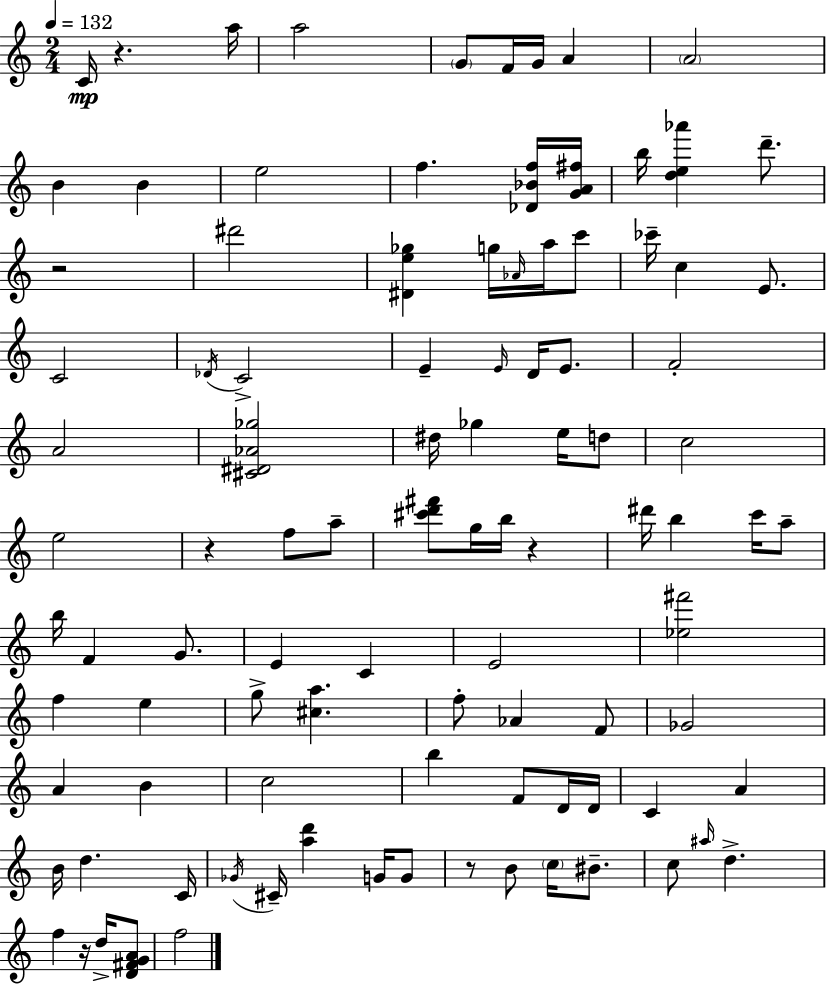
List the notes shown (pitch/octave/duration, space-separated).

C4/s R/q. A5/s A5/h G4/e F4/s G4/s A4/q A4/h B4/q B4/q E5/h F5/q. [Db4,Bb4,F5]/s [G4,A4,F#5]/s B5/s [D5,E5,Ab6]/q D6/e. R/h D#6/h [D#4,E5,Gb5]/q G5/s {Ab4/s} A5/s C6/e Cb6/s C5/q E4/e. C4/h {Db4/s} C4/h E4/q {E4/s} D4/s E4/e. F4/h A4/h [C#4,D#4,Ab4,Gb5]/h D#5/s Gb5/q E5/s D5/e C5/h E5/h R/q F5/e A5/e [C#6,D6,F#6]/e G5/s B5/s R/q D#6/s B5/q C6/s A5/e B5/s F4/q G4/e. E4/q C4/q E4/h [Eb5,F#6]/h F5/q E5/q G5/e [C#5,A5]/q. F5/e Ab4/q F4/e Gb4/h A4/q B4/q C5/h B5/q F4/e D4/s D4/s C4/q A4/q B4/s D5/q. C4/s {Gb4/s} C#4/s [A5,D6]/q G4/s G4/e R/e B4/e C5/s B#4/e. C5/e {A#5/s} D5/q. F5/q R/s D5/s [D4,F#4,G4,A4]/e F5/h